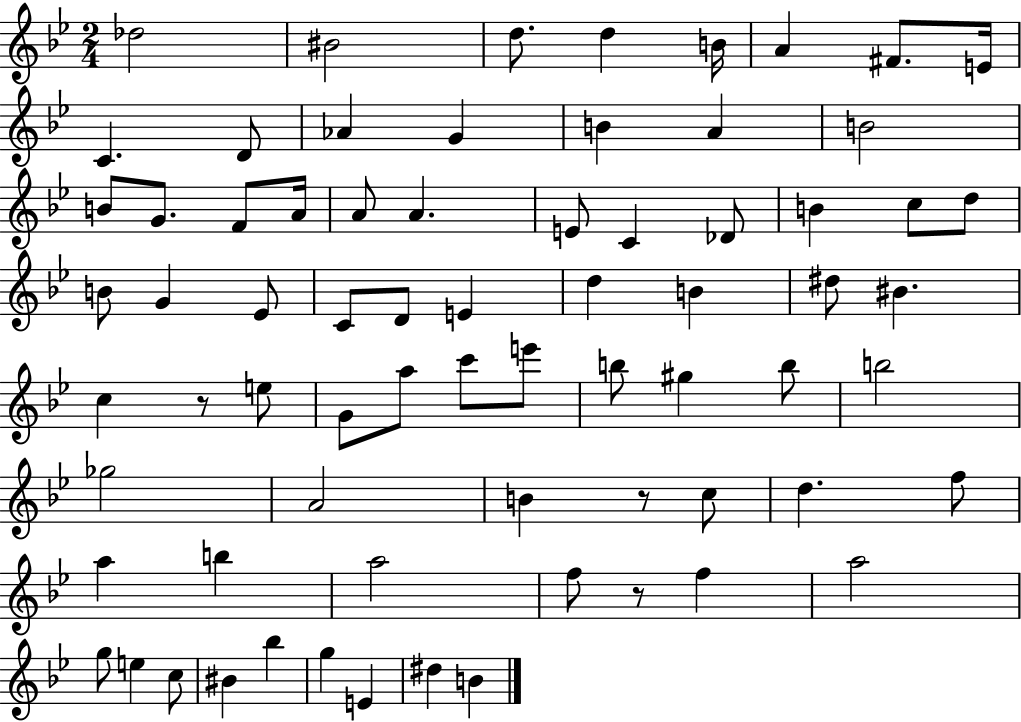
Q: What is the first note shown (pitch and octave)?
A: Db5